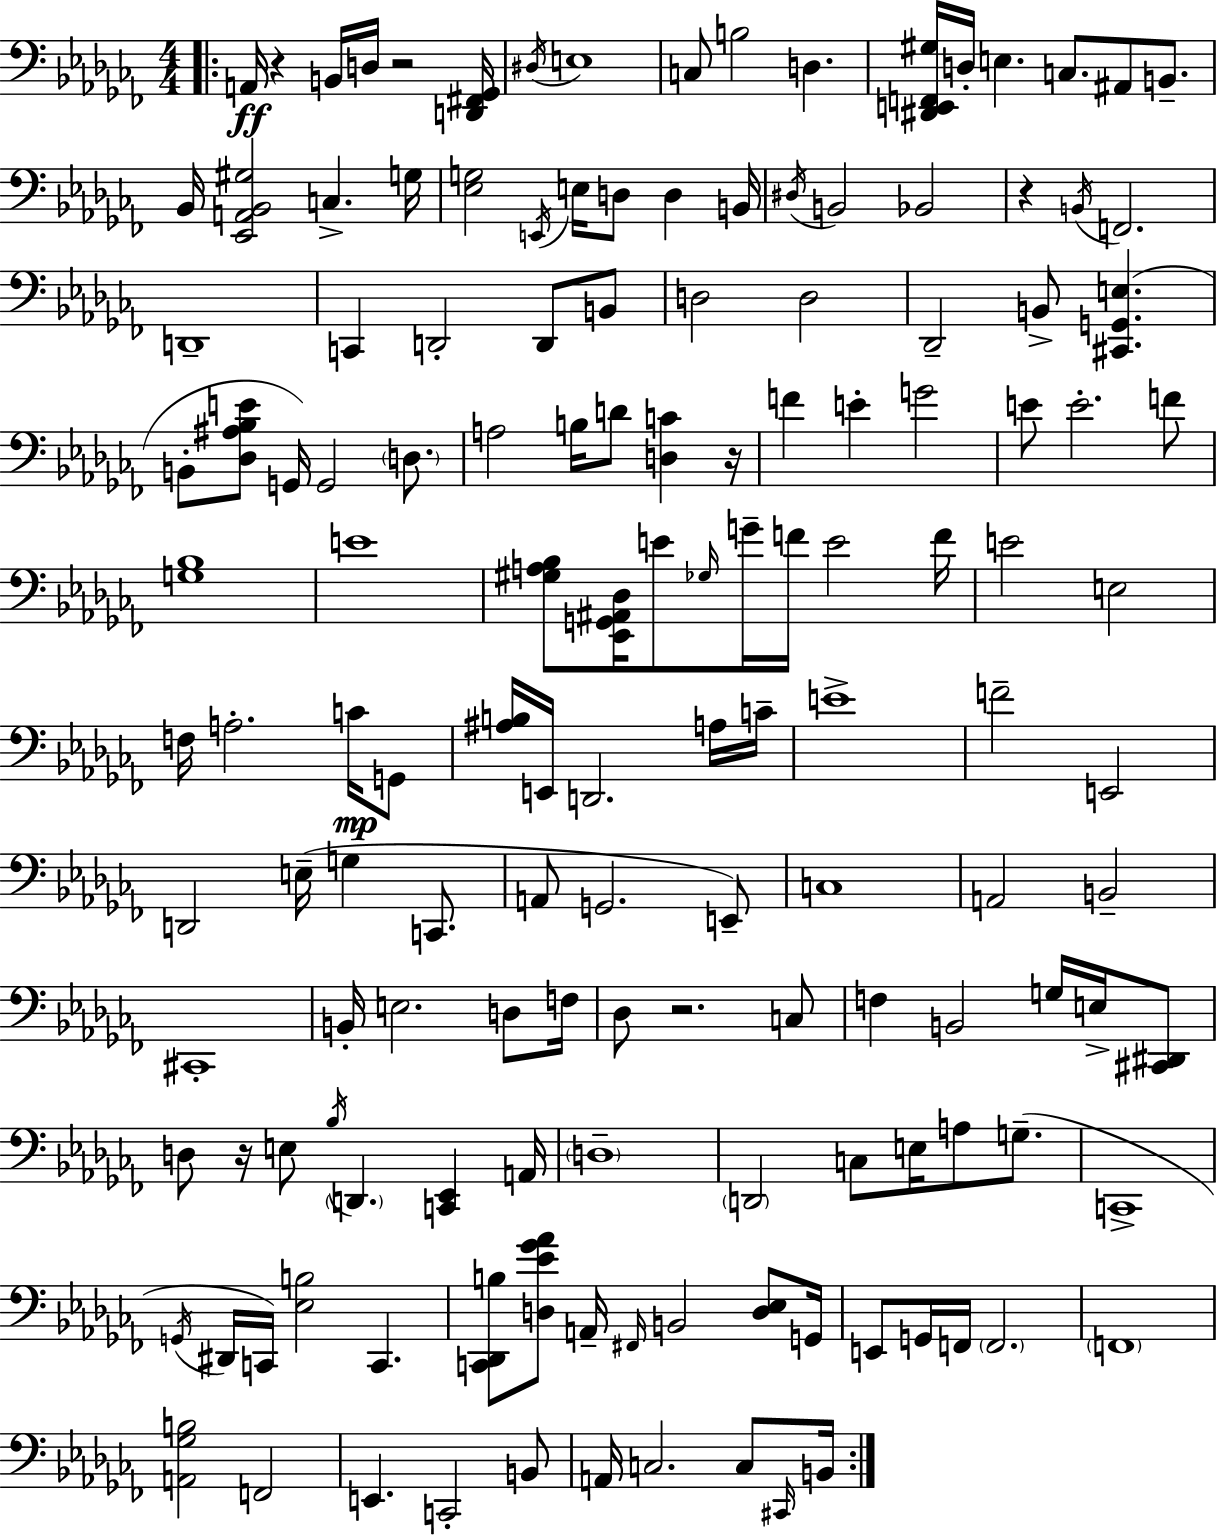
A2/s R/q B2/s D3/s R/h [D2,F#2,Gb2]/s {D#3/s} E3/w C3/e B3/h D3/q. [D#2,E2,F2,G#3]/s D3/s E3/q. C3/e. A#2/e B2/e. Bb2/s [Eb2,A2,Bb2,G#3]/h C3/q. G3/s [Eb3,G3]/h {E2/s} E3/s D3/e D3/q B2/s {D#3/s} B2/h Bb2/h R/q {B2/s} F2/h. D2/w C2/q D2/h D2/e B2/e D3/h D3/h Db2/h B2/e [C#2,G2,E3]/q. B2/e [Db3,A#3,Bb3,E4]/e G2/s G2/h D3/e. A3/h B3/s D4/e [D3,C4]/q R/s F4/q E4/q G4/h E4/e E4/h. F4/e [G3,Bb3]/w E4/w [G#3,A3,Bb3]/e [Eb2,G2,A#2,Db3]/s E4/e {Gb3/s} G4/s F4/s E4/h F4/s E4/h E3/h F3/s A3/h. C4/s G2/e [A#3,B3]/s E2/s D2/h. A3/s C4/s E4/w F4/h E2/h D2/h E3/s G3/q C2/e. A2/e G2/h. E2/e C3/w A2/h B2/h C#2/w B2/s E3/h. D3/e F3/s Db3/e R/h. C3/e F3/q B2/h G3/s E3/s [C#2,D#2]/e D3/e R/s E3/e {Bb3/s} D2/q. [C2,Eb2]/q A2/s D3/w D2/h C3/e E3/s A3/e G3/e. C2/w {G2/s} D#2/s C2/s [Eb3,B3]/h C2/q. [C2,Db2,B3]/e [D3,Eb4,Gb4,Ab4]/e A2/s {F#2/s} B2/h [D3,Eb3]/e G2/s E2/e G2/s F2/s F2/h. F2/w [A2,Gb3,B3]/h F2/h E2/q. C2/h B2/e A2/s C3/h. C3/e {C#2/s} B2/s